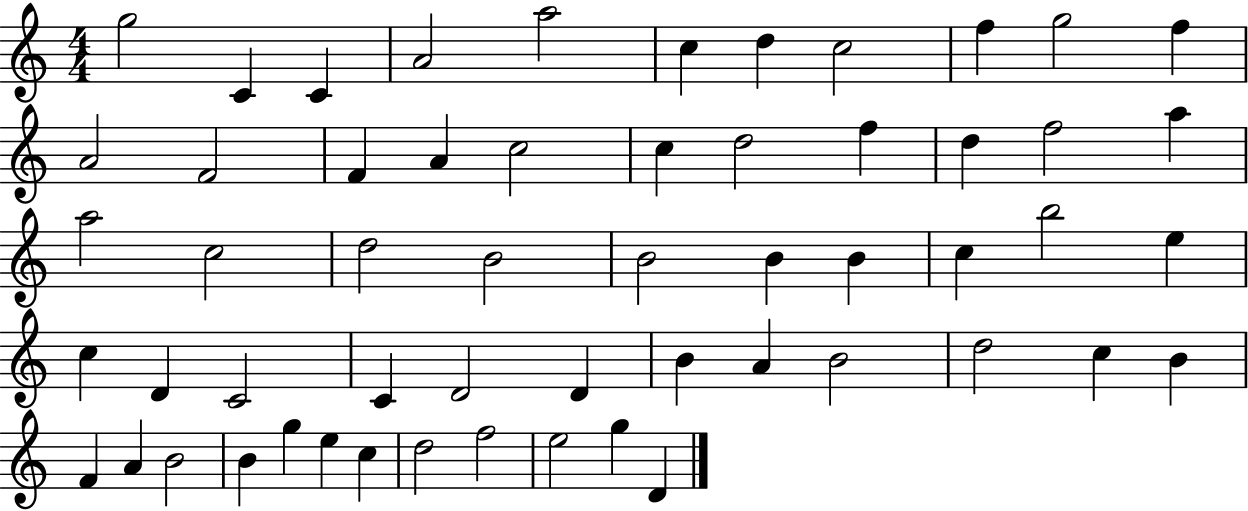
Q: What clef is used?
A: treble